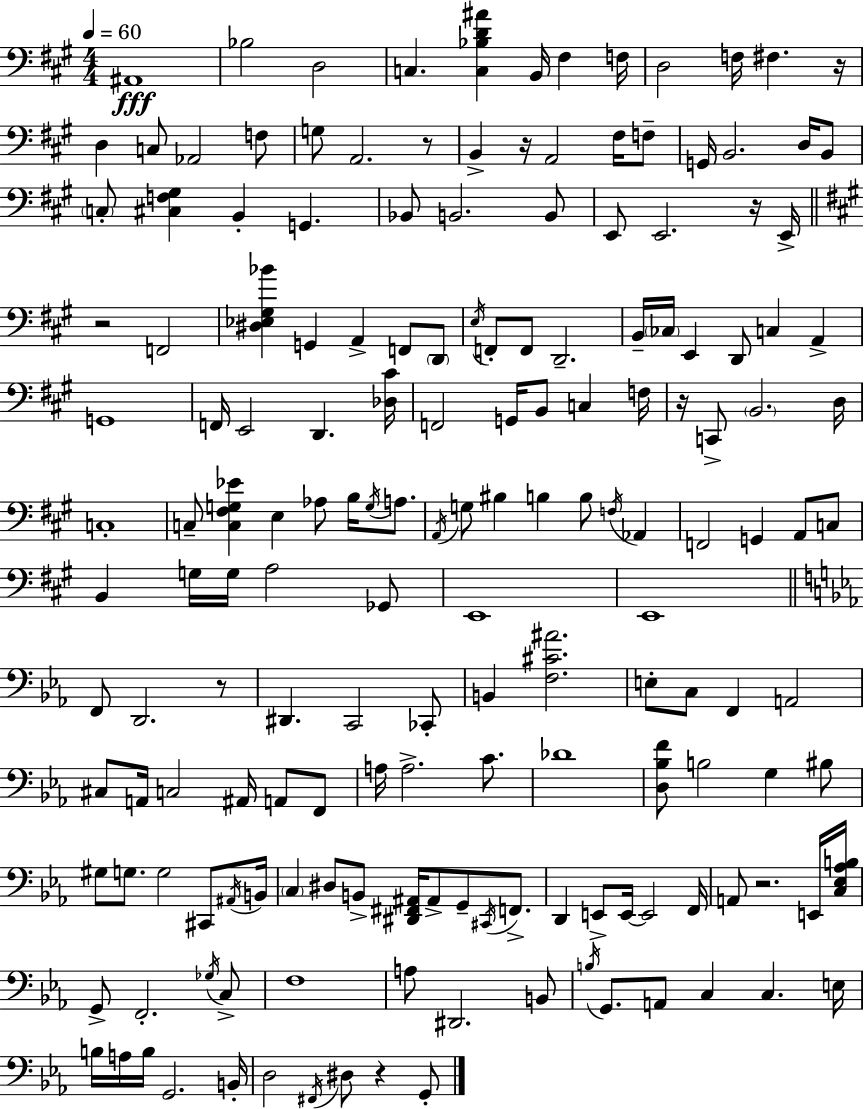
A#2/w Bb3/h D3/h C3/q. [C3,Bb3,D4,A#4]/q B2/s F#3/q F3/s D3/h F3/s F#3/q. R/s D3/q C3/e Ab2/h F3/e G3/e A2/h. R/e B2/q R/s A2/h F#3/s F3/e G2/s B2/h. D3/s B2/e C3/e [C#3,F3,G#3]/q B2/q G2/q. Bb2/e B2/h. B2/e E2/e E2/h. R/s E2/s R/h F2/h [D#3,Eb3,G#3,Bb4]/q G2/q A2/q F2/e D2/e {E3/s} F2/e F2/e D2/h. B2/s Cb3/s E2/q D2/e C3/q A2/q G2/w F2/s E2/h D2/q. [Db3,C#4]/s F2/h G2/s B2/e C3/q F3/s R/s C2/e B2/h. D3/s C3/w C3/e [C3,F#3,G3,Eb4]/q E3/q Ab3/e B3/s {G3/s} A3/e. {A2/s} G3/e B#3/q B3/q B3/e {F3/s} Ab2/q F2/h G2/q A2/e C3/e B2/q G3/s G3/s A3/h Gb2/e E2/w E2/w F2/e D2/h. R/e D#2/q. C2/h Cb2/e B2/q [F3,C#4,A#4]/h. E3/e C3/e F2/q A2/h C#3/e A2/s C3/h A#2/s A2/e F2/e A3/s A3/h. C4/e. Db4/w [D3,Bb3,F4]/e B3/h G3/q B#3/e G#3/e G3/e. G3/h C#2/e {A#2/s} B2/s C3/q D#3/e B2/e [D#2,F#2,A#2]/s A#2/e G2/e {C#2/s} F2/e. D2/q E2/e E2/s E2/h F2/s A2/e R/h. E2/s [C3,Eb3,Ab3,B3]/s G2/e F2/h. {Gb3/s} C3/e F3/w A3/e D#2/h. B2/e {B3/s} G2/e. A2/e C3/q C3/q. E3/s B3/s A3/s B3/s G2/h. B2/s D3/h {F#2/s} D#3/e R/q G2/e